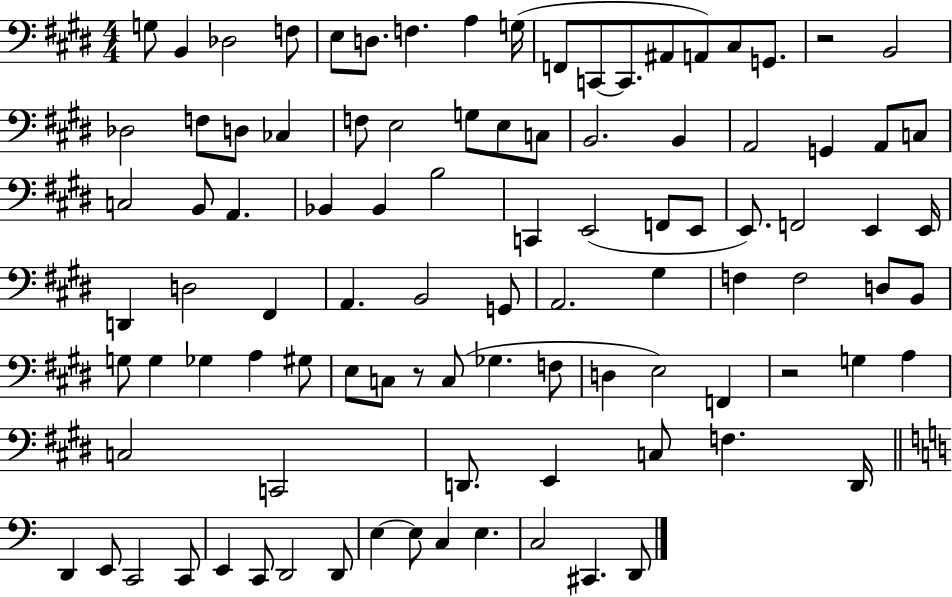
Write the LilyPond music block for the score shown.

{
  \clef bass
  \numericTimeSignature
  \time 4/4
  \key e \major
  g8 b,4 des2 f8 | e8 d8. f4. a4 g16( | f,8 c,8~ c,8. ais,8 a,8) cis8 g,8. | r2 b,2 | \break des2 f8 d8 ces4 | f8 e2 g8 e8 c8 | b,2. b,4 | a,2 g,4 a,8 c8 | \break c2 b,8 a,4. | bes,4 bes,4 b2 | c,4 e,2( f,8 e,8 | e,8.) f,2 e,4 e,16 | \break d,4 d2 fis,4 | a,4. b,2 g,8 | a,2. gis4 | f4 f2 d8 b,8 | \break g8 g4 ges4 a4 gis8 | e8 c8 r8 c8( ges4. f8 | d4 e2) f,4 | r2 g4 a4 | \break c2 c,2 | d,8. e,4 c8 f4. d,16 | \bar "||" \break \key a \minor d,4 e,8 c,2 c,8 | e,4 c,8 d,2 d,8 | e4~ e8 c4 e4. | c2 cis,4. d,8 | \break \bar "|."
}